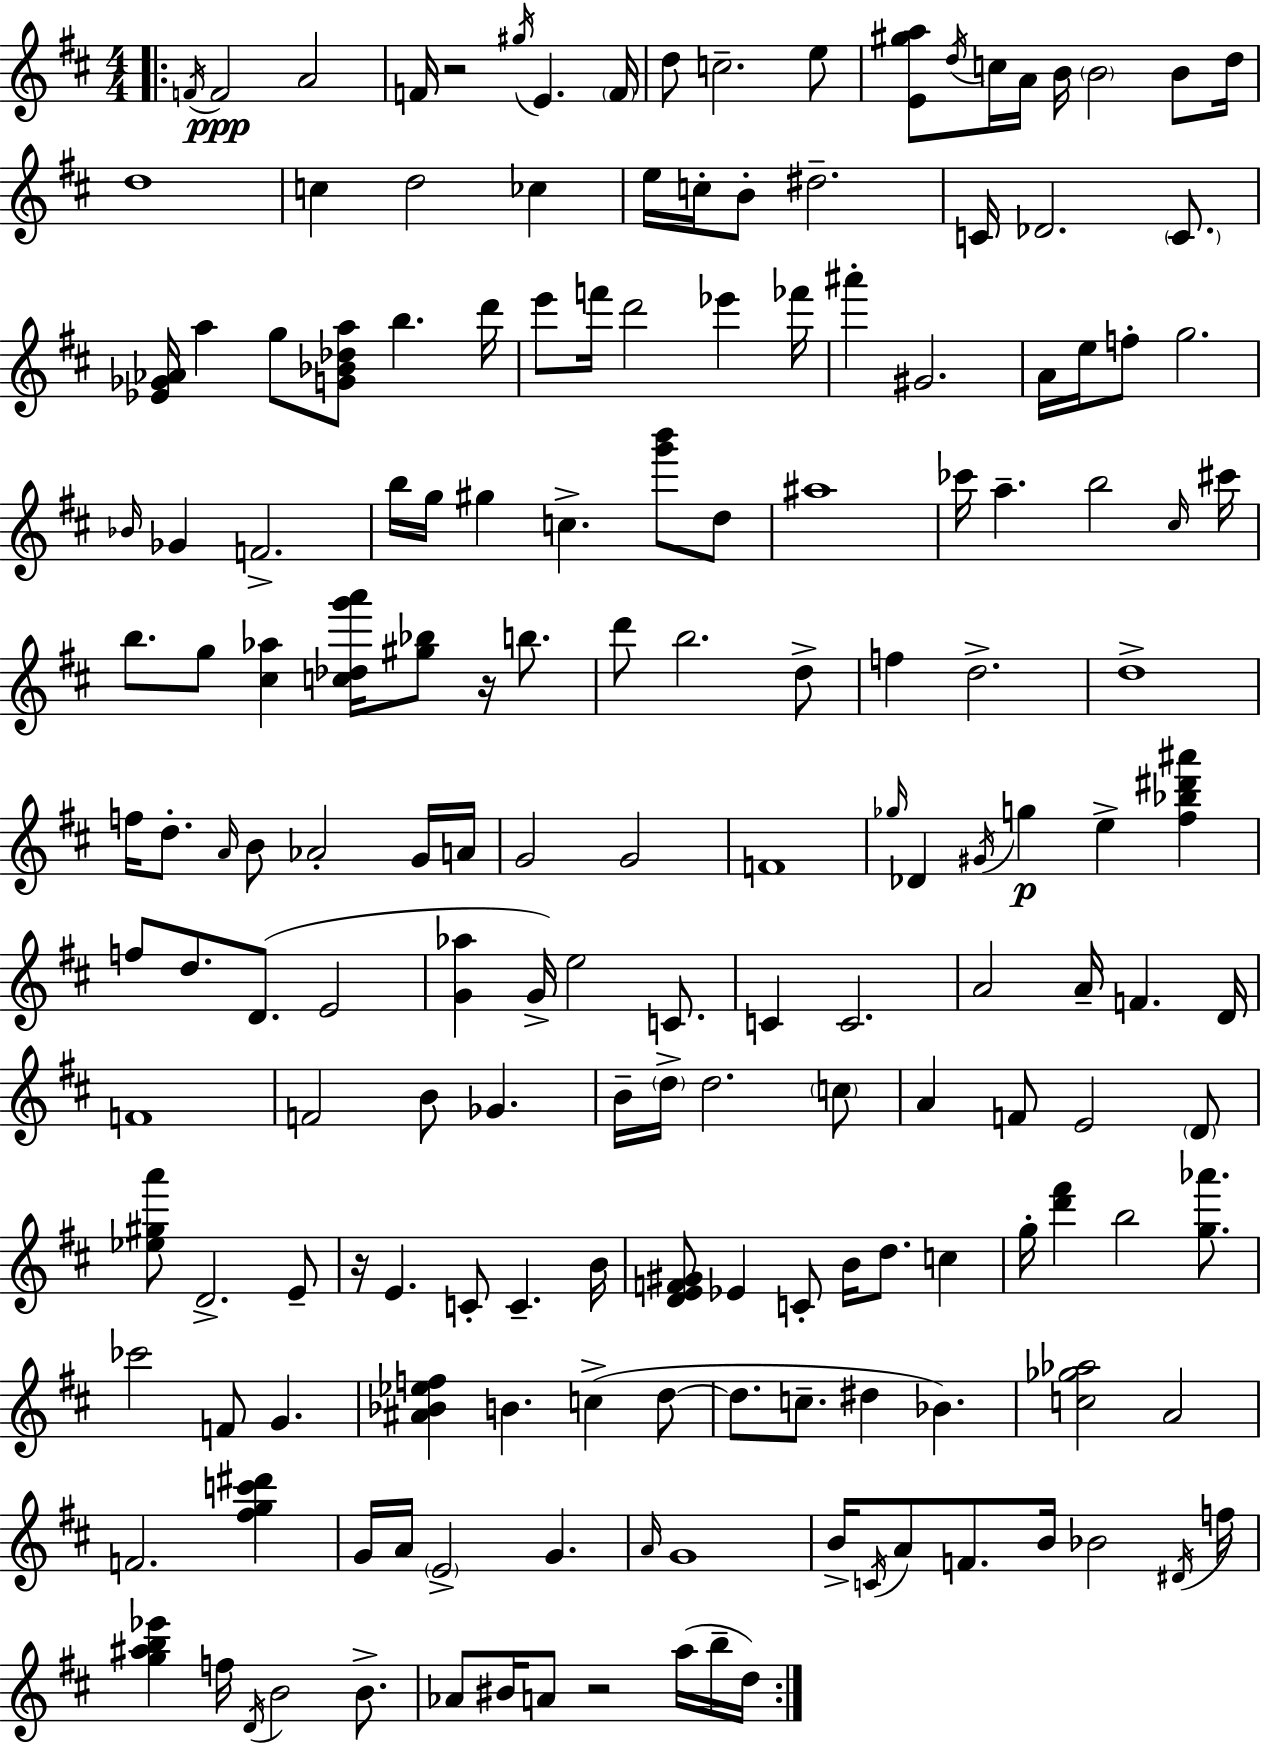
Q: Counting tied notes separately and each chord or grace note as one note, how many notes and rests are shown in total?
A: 176